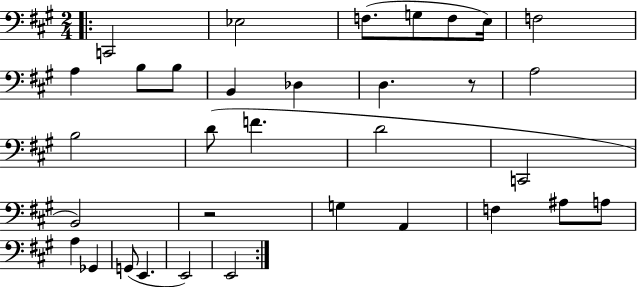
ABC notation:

X:1
T:
M:2/4
L:1/8
K:A clef=bass
|: =C,,4 | _E,4 | (=F,3/2 =G, =F, E,/2) | =F,4 |
A,2 B, B, | B,,2 _D,2 | D,3 z | A,4 |
B,4 | (D =F3 | D4 | =C,,4 |
B,,4) | z4 | =G,2 A,,2 | =F,2 ^A, =A, |
A,2 _G,,2 | (=G,, E,,3 | E,,4) | E,,4 :|